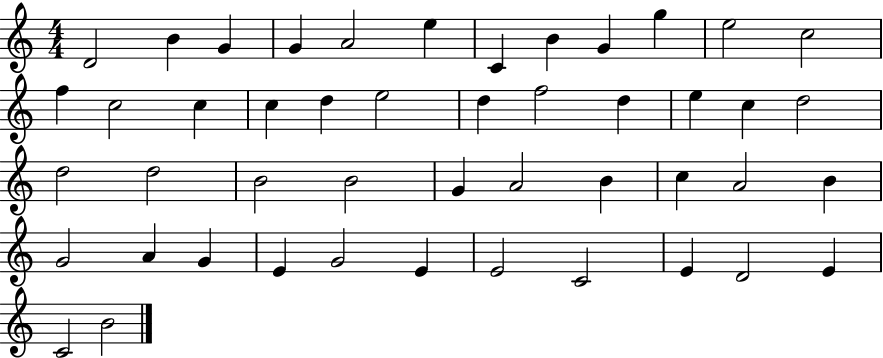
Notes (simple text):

D4/h B4/q G4/q G4/q A4/h E5/q C4/q B4/q G4/q G5/q E5/h C5/h F5/q C5/h C5/q C5/q D5/q E5/h D5/q F5/h D5/q E5/q C5/q D5/h D5/h D5/h B4/h B4/h G4/q A4/h B4/q C5/q A4/h B4/q G4/h A4/q G4/q E4/q G4/h E4/q E4/h C4/h E4/q D4/h E4/q C4/h B4/h